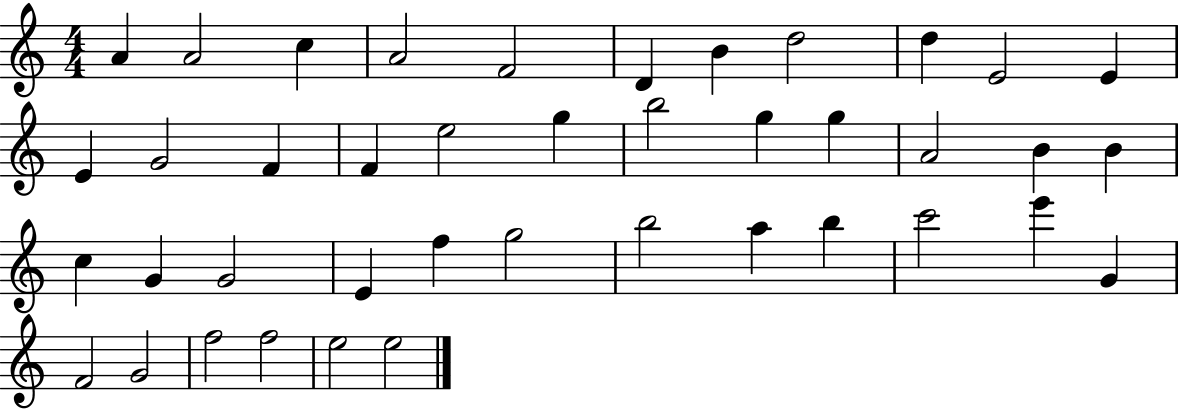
{
  \clef treble
  \numericTimeSignature
  \time 4/4
  \key c \major
  a'4 a'2 c''4 | a'2 f'2 | d'4 b'4 d''2 | d''4 e'2 e'4 | \break e'4 g'2 f'4 | f'4 e''2 g''4 | b''2 g''4 g''4 | a'2 b'4 b'4 | \break c''4 g'4 g'2 | e'4 f''4 g''2 | b''2 a''4 b''4 | c'''2 e'''4 g'4 | \break f'2 g'2 | f''2 f''2 | e''2 e''2 | \bar "|."
}